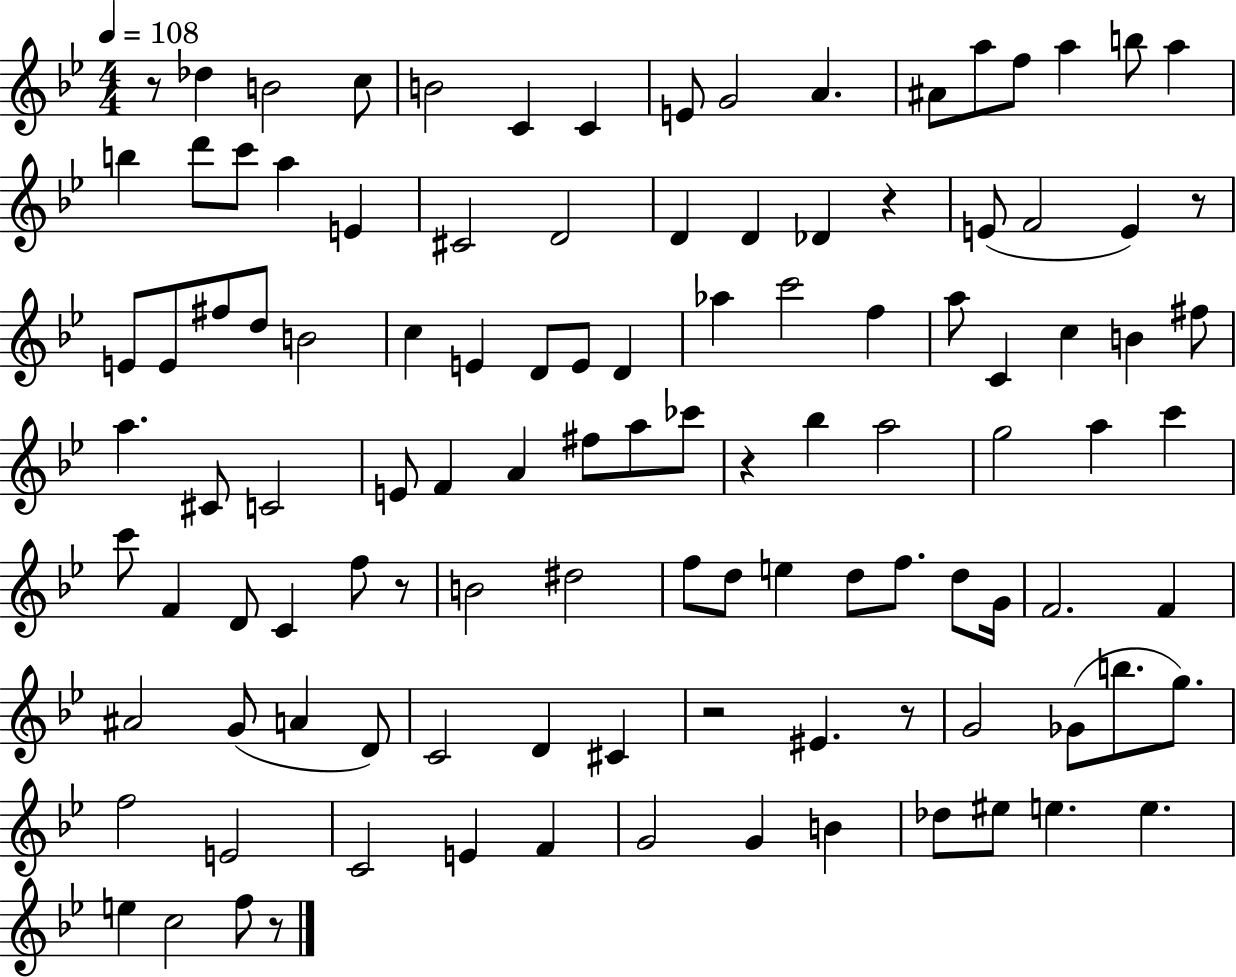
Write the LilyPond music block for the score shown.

{
  \clef treble
  \numericTimeSignature
  \time 4/4
  \key bes \major
  \tempo 4 = 108
  r8 des''4 b'2 c''8 | b'2 c'4 c'4 | e'8 g'2 a'4. | ais'8 a''8 f''8 a''4 b''8 a''4 | \break b''4 d'''8 c'''8 a''4 e'4 | cis'2 d'2 | d'4 d'4 des'4 r4 | e'8( f'2 e'4) r8 | \break e'8 e'8 fis''8 d''8 b'2 | c''4 e'4 d'8 e'8 d'4 | aes''4 c'''2 f''4 | a''8 c'4 c''4 b'4 fis''8 | \break a''4. cis'8 c'2 | e'8 f'4 a'4 fis''8 a''8 ces'''8 | r4 bes''4 a''2 | g''2 a''4 c'''4 | \break c'''8 f'4 d'8 c'4 f''8 r8 | b'2 dis''2 | f''8 d''8 e''4 d''8 f''8. d''8 g'16 | f'2. f'4 | \break ais'2 g'8( a'4 d'8) | c'2 d'4 cis'4 | r2 eis'4. r8 | g'2 ges'8( b''8. g''8.) | \break f''2 e'2 | c'2 e'4 f'4 | g'2 g'4 b'4 | des''8 eis''8 e''4. e''4. | \break e''4 c''2 f''8 r8 | \bar "|."
}